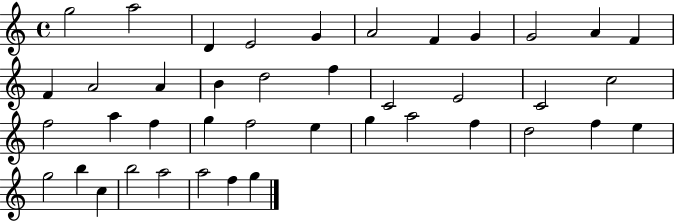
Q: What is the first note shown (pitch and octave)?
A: G5